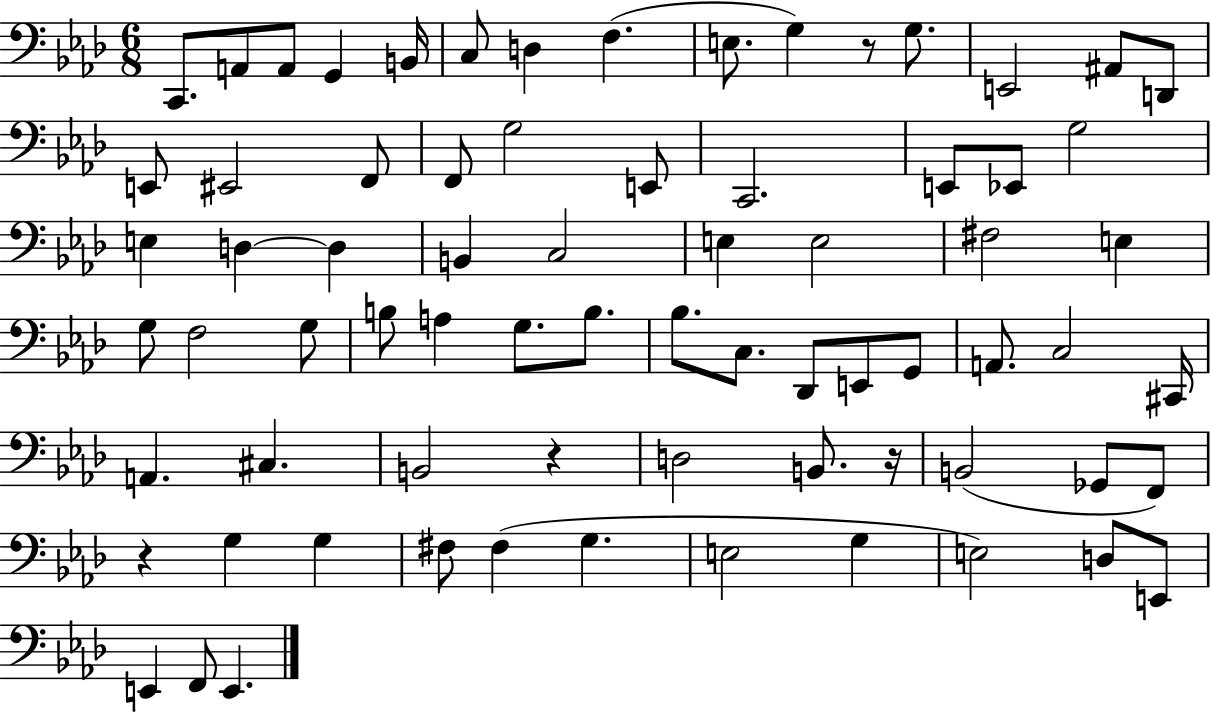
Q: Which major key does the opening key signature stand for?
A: Ab major